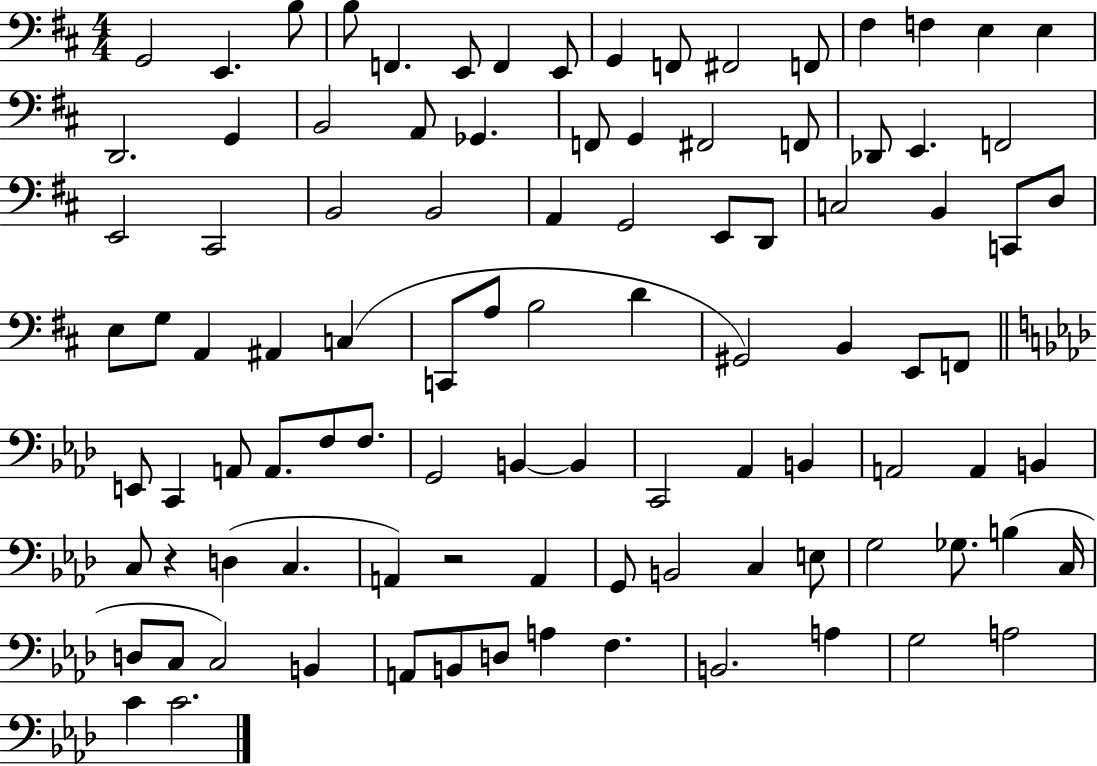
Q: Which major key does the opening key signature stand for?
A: D major